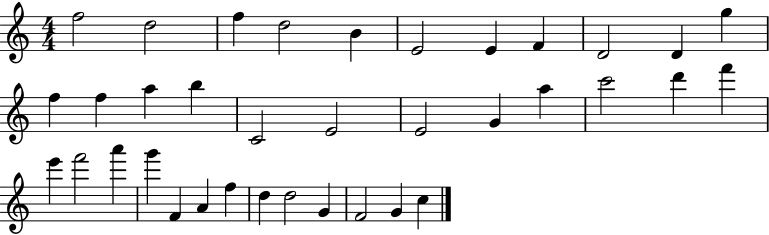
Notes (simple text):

F5/h D5/h F5/q D5/h B4/q E4/h E4/q F4/q D4/h D4/q G5/q F5/q F5/q A5/q B5/q C4/h E4/h E4/h G4/q A5/q C6/h D6/q F6/q E6/q F6/h A6/q G6/q F4/q A4/q F5/q D5/q D5/h G4/q F4/h G4/q C5/q